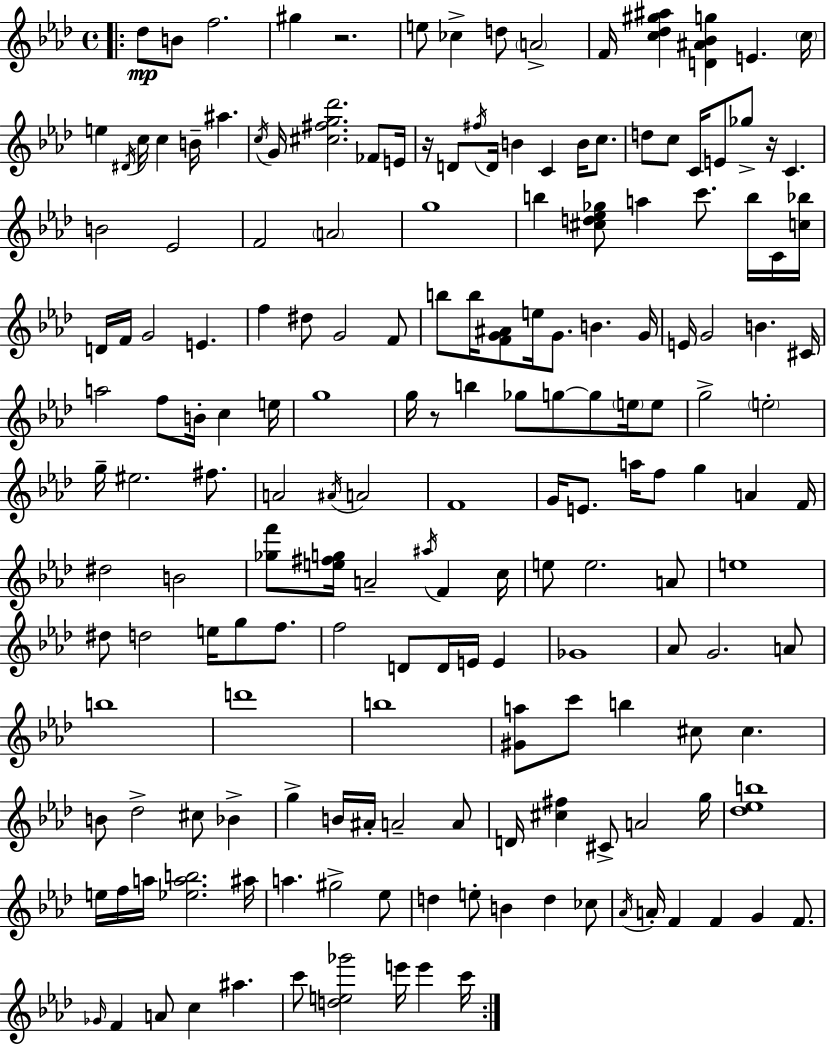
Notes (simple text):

Db5/e B4/e F5/h. G#5/q R/h. E5/e Cb5/q D5/e A4/h F4/s [C5,Db5,G#5,A#5]/q [D4,A#4,Bb4,G5]/q E4/q. C5/s E5/q {D#4/s} C5/s C5/q B4/s A#5/q. {C5/s} G4/s [C#5,F#5,G5,Db6]/h. Fb4/e E4/s R/s D4/e {F#5/s} D4/s B4/q C4/q B4/s C5/e. D5/e C5/e C4/s E4/e Gb5/e R/s C4/q. B4/h Eb4/h F4/h A4/h G5/w B5/q [C#5,D5,Eb5,Gb5]/e A5/q C6/e. B5/s C4/s [C5,Bb5]/s D4/s F4/s G4/h E4/q. F5/q D#5/e G4/h F4/e B5/e B5/s [F4,G4,A#4]/e E5/s G4/e. B4/q. G4/s E4/s G4/h B4/q. C#4/s A5/h F5/e B4/s C5/q E5/s G5/w G5/s R/e B5/q Gb5/e G5/e G5/e E5/s E5/e G5/h E5/h G5/s E#5/h. F#5/e. A4/h {A#4/s} A4/h F4/w G4/s E4/e. A5/s F5/e G5/q A4/q F4/s D#5/h B4/h [Gb5,F6]/e [E5,F#5,G5]/s A4/h {A#5/s} F4/q C5/s E5/e E5/h. A4/e E5/w D#5/e D5/h E5/s G5/e F5/e. F5/h D4/e D4/s E4/s E4/q Gb4/w Ab4/e G4/h. A4/e B5/w D6/w B5/w [G#4,A5]/e C6/e B5/q C#5/e C#5/q. B4/e Db5/h C#5/e Bb4/q G5/q B4/s A#4/s A4/h A4/e D4/s [C#5,F#5]/q C#4/e A4/h G5/s [Db5,Eb5,B5]/w E5/s F5/s A5/s [Eb5,A5,B5]/h. A#5/s A5/q. G#5/h Eb5/e D5/q E5/e B4/q D5/q Cb5/e {Ab4/s} A4/s F4/q F4/q G4/q F4/e. {Gb4/s} F4/q A4/e C5/q A#5/q. C6/e [D5,E5,Gb6]/h E6/s E6/q C6/s